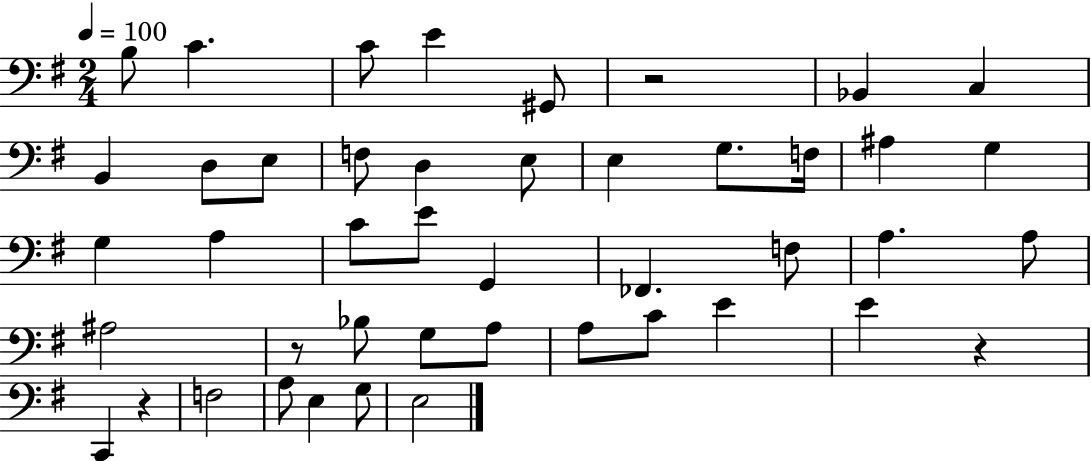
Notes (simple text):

B3/e C4/q. C4/e E4/q G#2/e R/h Bb2/q C3/q B2/q D3/e E3/e F3/e D3/q E3/e E3/q G3/e. F3/s A#3/q G3/q G3/q A3/q C4/e E4/e G2/q Fb2/q. F3/e A3/q. A3/e A#3/h R/e Bb3/e G3/e A3/e A3/e C4/e E4/q E4/q R/q C2/q R/q F3/h A3/e E3/q G3/e E3/h